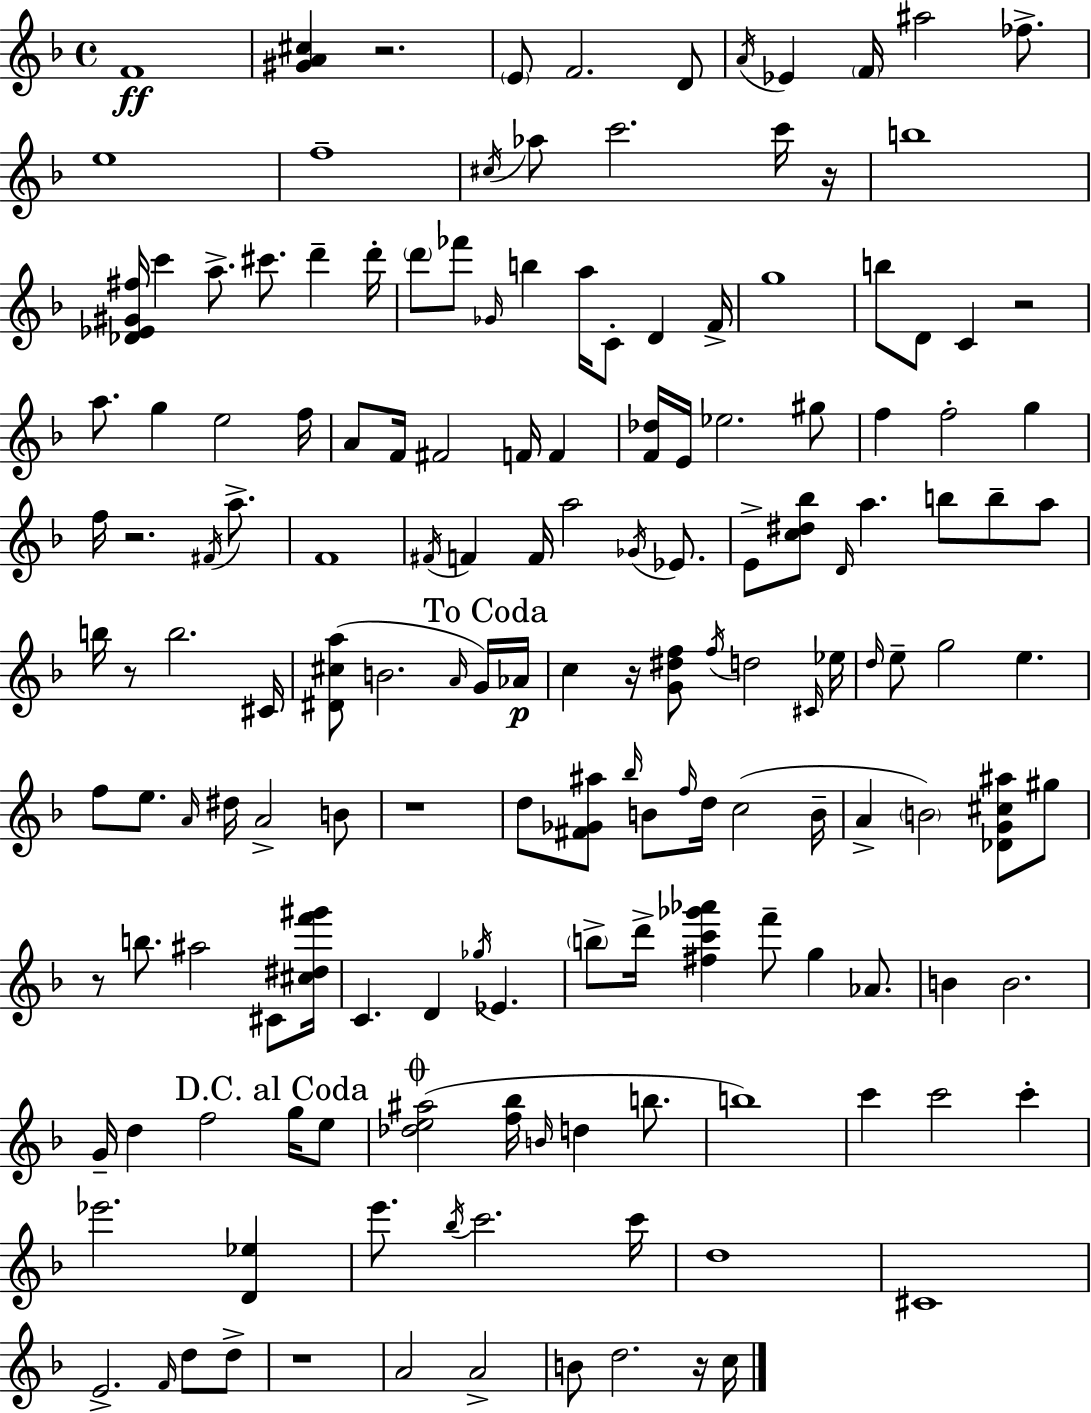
F4/w [G#4,A4,C#5]/q R/h. E4/e F4/h. D4/e {A4/s} Eb4/q F4/s A#5/h Fb5/e. E5/w F5/w {C#5/s} Ab5/e C6/h. C6/s R/s B5/w [Db4,Eb4,G#4,F#5]/s C6/q A5/e. C#6/e. D6/q D6/s D6/e Fb6/e {Gb4/s} B5/q A5/s C4/e D4/q F4/s G5/w B5/e D4/e C4/q R/h A5/e. G5/q E5/h F5/s A4/e F4/s F#4/h F4/s F4/q [F4,Db5]/s E4/s Eb5/h. G#5/e F5/q F5/h G5/q F5/s R/h. {F#4/s} A5/e. F4/w {F#4/s} F4/q F4/s A5/h {Gb4/s} Eb4/e. E4/e [C5,D#5,Bb5]/e {D4/s} A5/q. B5/e B5/e A5/e B5/s R/e B5/h. C#4/s [D#4,C#5,A5]/e B4/h. {A4/s} G4/s Ab4/s C5/q R/s [G4,D#5,F5]/e {F5/s} D5/h {C#4/s} Eb5/s {D5/s} E5/e G5/h E5/q. F5/e E5/e. {A4/s} D#5/s A4/h B4/e R/w D5/e [F#4,Gb4,A#5]/e {Bb5/s} B4/e {F5/s} D5/s C5/h B4/s A4/q B4/h [Db4,G4,C#5,A#5]/e G#5/e R/e B5/e. A#5/h C#4/e [C#5,D#5,F6,G#6]/s C4/q. D4/q {Gb5/s} Eb4/q. B5/e D6/s [F#5,C6,Gb6,Ab6]/q F6/e G5/q Ab4/e. B4/q B4/h. G4/s D5/q F5/h G5/s E5/e [Db5,E5,A#5]/h [F5,Bb5]/s {B4/s} D5/q B5/e. B5/w C6/q C6/h C6/q Eb6/h. [D4,Eb5]/q E6/e. {Bb5/s} C6/h. C6/s D5/w C#4/w E4/h. {F4/s} D5/e D5/e R/w A4/h A4/h B4/e D5/h. R/s C5/s